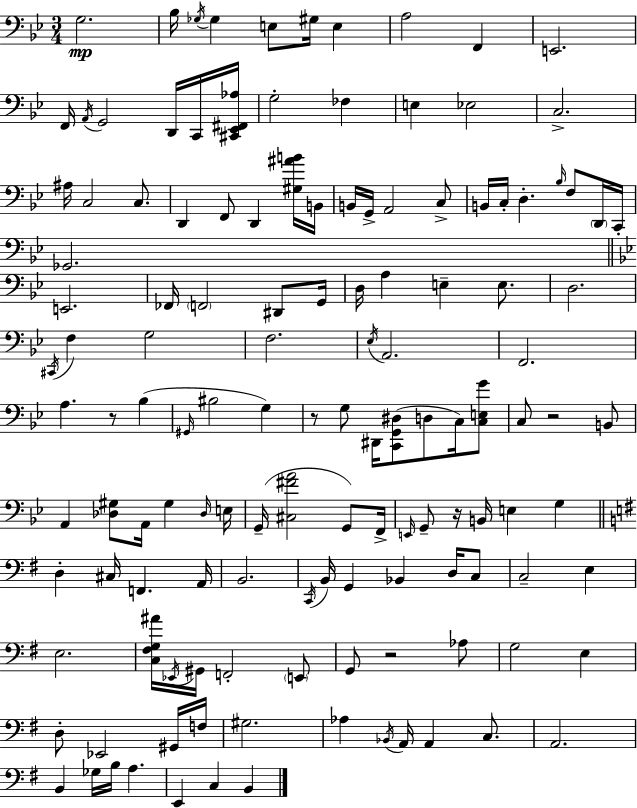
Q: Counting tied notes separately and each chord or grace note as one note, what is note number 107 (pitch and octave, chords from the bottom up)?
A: Ab3